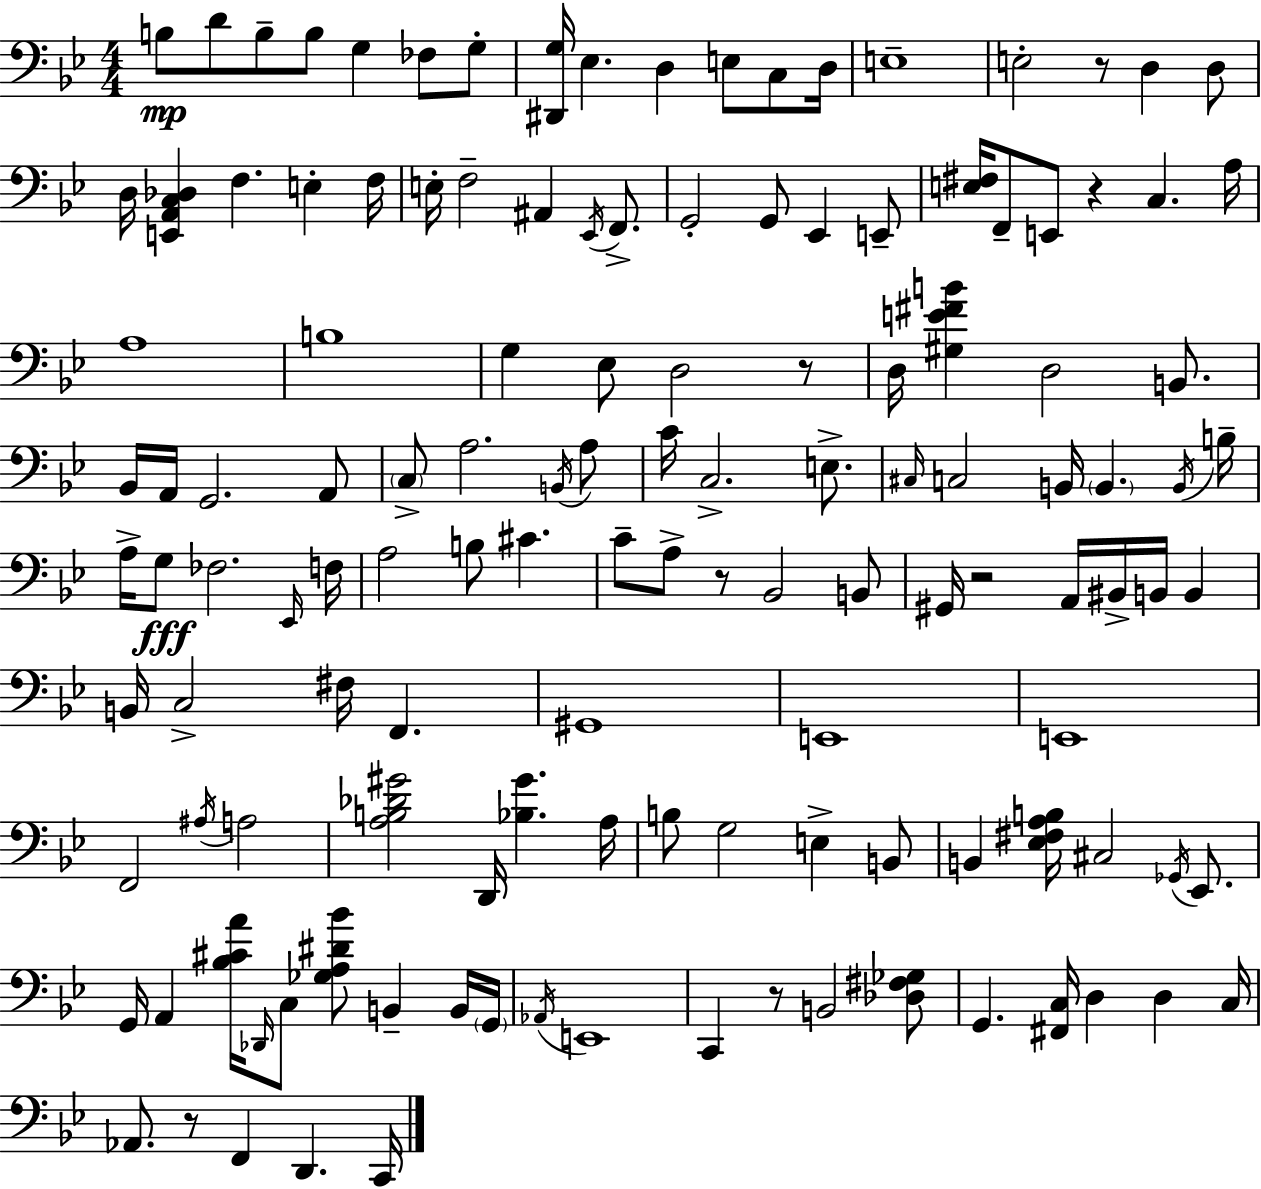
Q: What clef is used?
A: bass